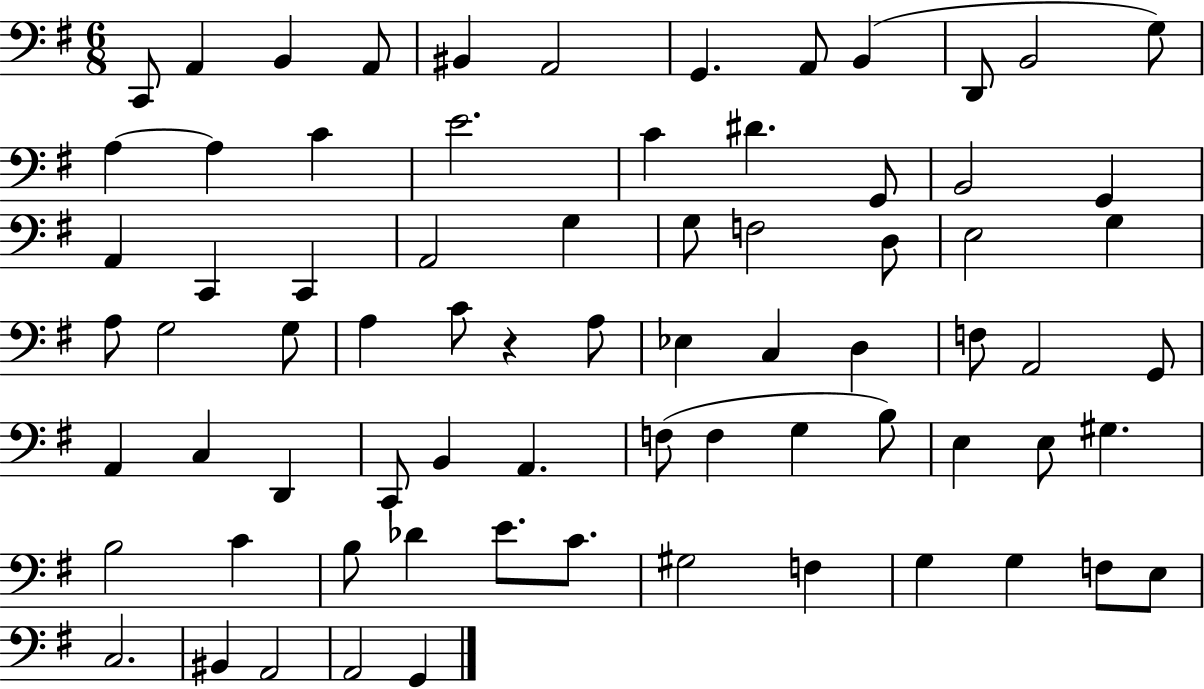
{
  \clef bass
  \numericTimeSignature
  \time 6/8
  \key g \major
  c,8 a,4 b,4 a,8 | bis,4 a,2 | g,4. a,8 b,4( | d,8 b,2 g8) | \break a4~ a4 c'4 | e'2. | c'4 dis'4. g,8 | b,2 g,4 | \break a,4 c,4 c,4 | a,2 g4 | g8 f2 d8 | e2 g4 | \break a8 g2 g8 | a4 c'8 r4 a8 | ees4 c4 d4 | f8 a,2 g,8 | \break a,4 c4 d,4 | c,8 b,4 a,4. | f8( f4 g4 b8) | e4 e8 gis4. | \break b2 c'4 | b8 des'4 e'8. c'8. | gis2 f4 | g4 g4 f8 e8 | \break c2. | bis,4 a,2 | a,2 g,4 | \bar "|."
}